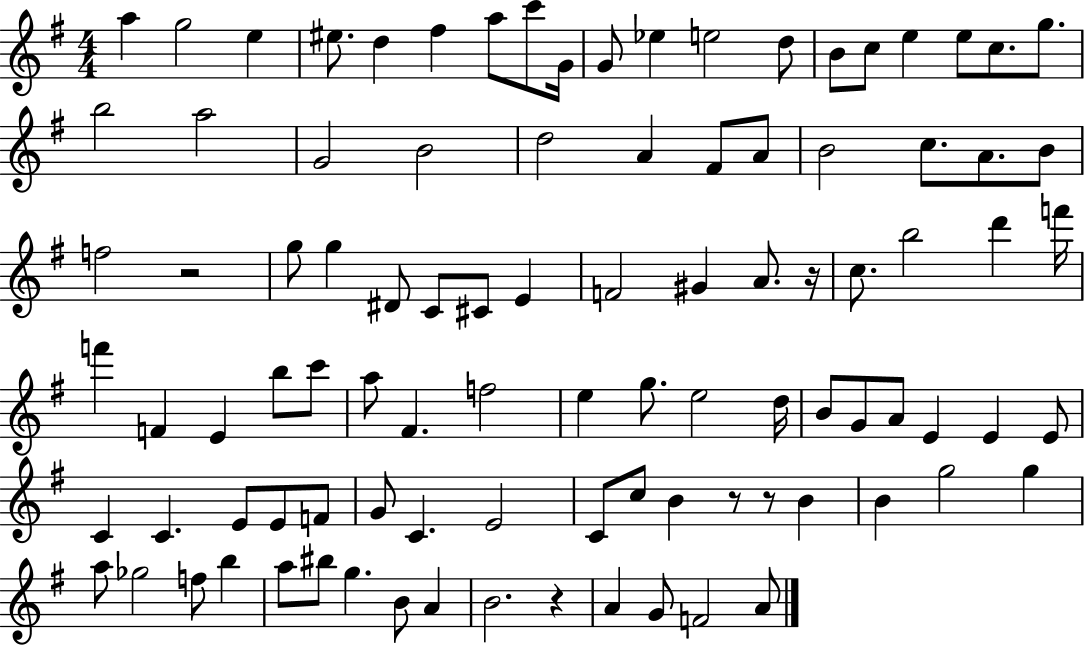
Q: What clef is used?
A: treble